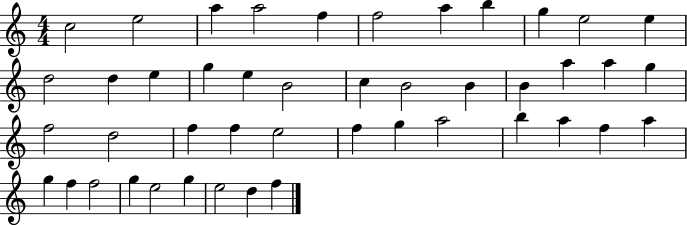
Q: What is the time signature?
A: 4/4